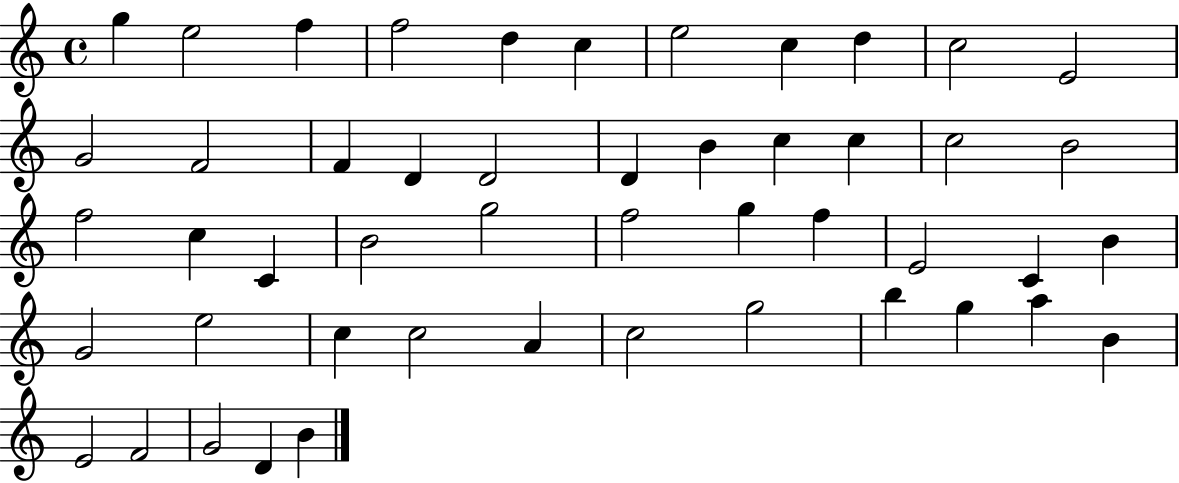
G5/q E5/h F5/q F5/h D5/q C5/q E5/h C5/q D5/q C5/h E4/h G4/h F4/h F4/q D4/q D4/h D4/q B4/q C5/q C5/q C5/h B4/h F5/h C5/q C4/q B4/h G5/h F5/h G5/q F5/q E4/h C4/q B4/q G4/h E5/h C5/q C5/h A4/q C5/h G5/h B5/q G5/q A5/q B4/q E4/h F4/h G4/h D4/q B4/q